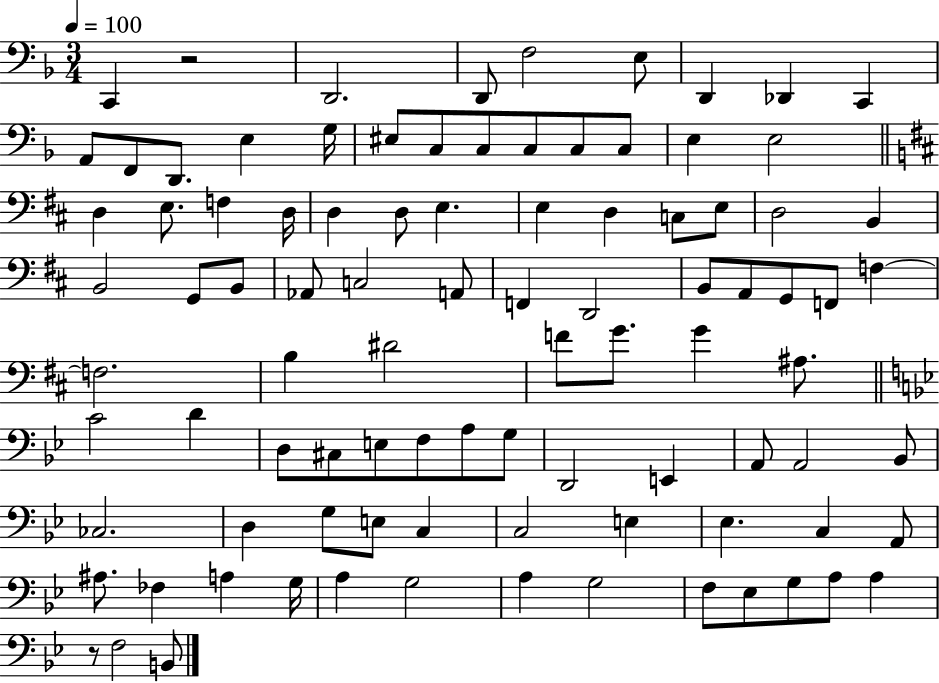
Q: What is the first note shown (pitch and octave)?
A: C2